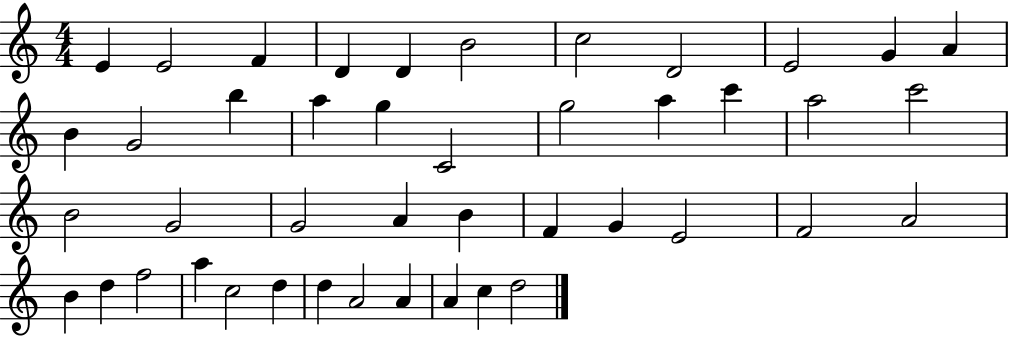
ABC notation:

X:1
T:
M:4/4
L:1/8
K:C
E2 E4 F2 | D2 D2 B4 | c4 D4 | E4 G2 A2 |
B2 G4 b2 | a2 g2 C4 | g4 a2 c'2 | a4 c'4 |
B4 G4 | G4 A2 B2 | F2 G2 E4 | F4 A4 |
B2 d2 f4 | a2 c4 d2 | d2 A4 A2 | A2 c2 d4 |]